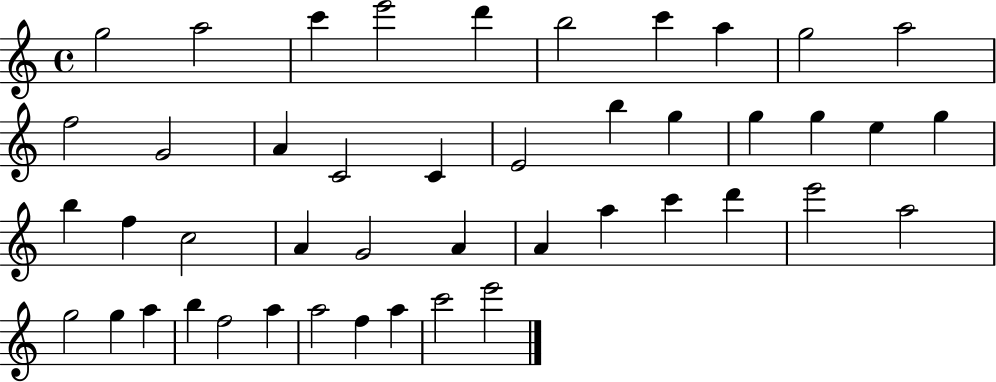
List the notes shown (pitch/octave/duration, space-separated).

G5/h A5/h C6/q E6/h D6/q B5/h C6/q A5/q G5/h A5/h F5/h G4/h A4/q C4/h C4/q E4/h B5/q G5/q G5/q G5/q E5/q G5/q B5/q F5/q C5/h A4/q G4/h A4/q A4/q A5/q C6/q D6/q E6/h A5/h G5/h G5/q A5/q B5/q F5/h A5/q A5/h F5/q A5/q C6/h E6/h